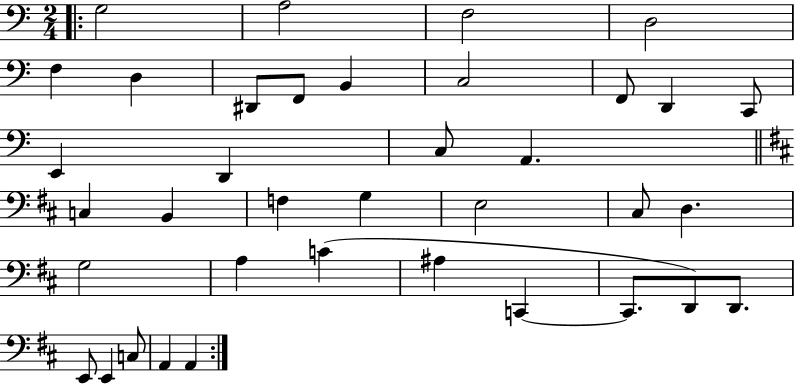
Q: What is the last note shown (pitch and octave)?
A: A2